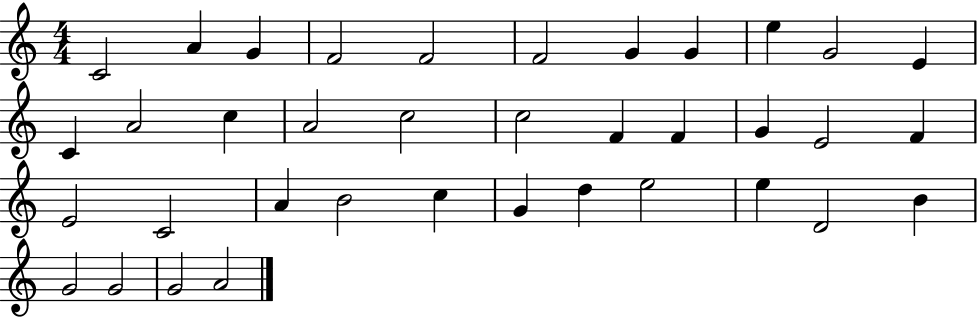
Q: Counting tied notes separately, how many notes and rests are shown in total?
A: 37